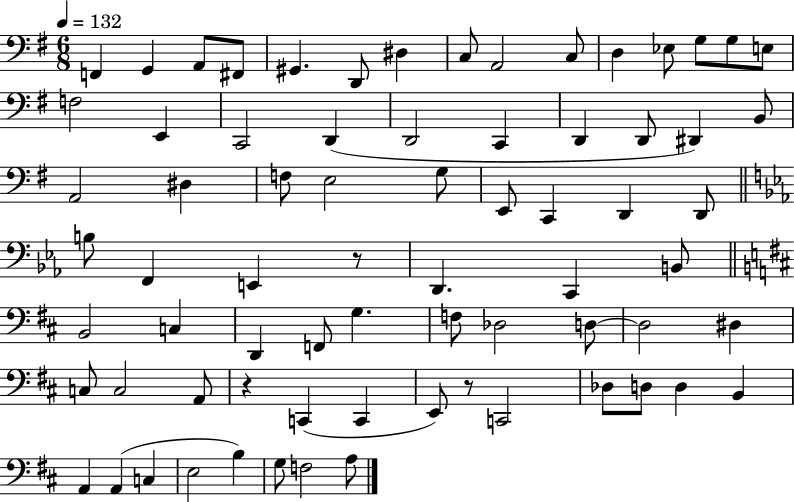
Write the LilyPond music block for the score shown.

{
  \clef bass
  \numericTimeSignature
  \time 6/8
  \key g \major
  \tempo 4 = 132
  f,4 g,4 a,8 fis,8 | gis,4. d,8 dis4 | c8 a,2 c8 | d4 ees8 g8 g8 e8 | \break f2 e,4 | c,2 d,4( | d,2 c,4 | d,4 d,8 dis,4) b,8 | \break a,2 dis4 | f8 e2 g8 | e,8 c,4 d,4 d,8 | \bar "||" \break \key c \minor b8 f,4 e,4 r8 | d,4. c,4 b,8 | \bar "||" \break \key d \major b,2 c4 | d,4 f,8 g4. | f8 des2 d8~ | d2 dis4 | \break c8 c2 a,8 | r4 c,4( c,4 | e,8) r8 c,2 | des8 d8 d4 b,4 | \break a,4 a,4( c4 | e2 b4) | g8 f2 a8 | \bar "|."
}